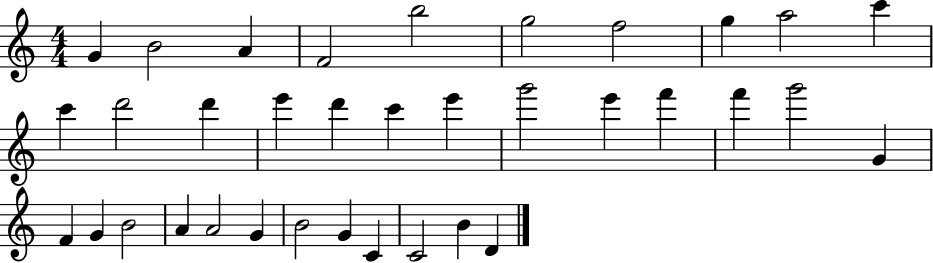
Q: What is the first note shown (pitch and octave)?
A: G4